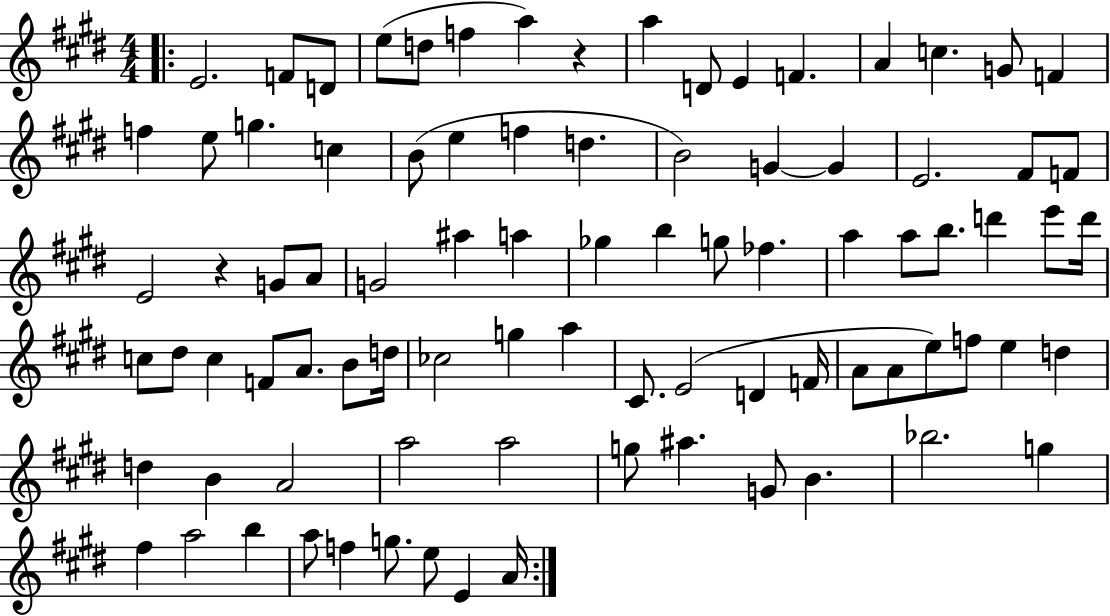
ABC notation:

X:1
T:
M:4/4
L:1/8
K:E
|: E6 =F =D | (e =d =f2 a2) z2 | a2 =D E2 =F3 | A2 =c3 =G =F2 |
=f2 e =g3 =c2 | (B e2 =f2 =d3 | B4) =G2- =G2 | E6 F =F |
E4 z2 =G A | =G4 ^a2 =a2 | _g2 b2 =g _f3 | a2 a b3/2 =d'2 e' =d'/2 |
=c d =c2 =F A3/2 B =d/2 | _c4 =g2 a2 | C3/2 (E4 =D2 =F/2 | A A e) =f e2 =d2 |
=d2 B2 A4 | a4 a4 | =g ^a3 =G B3 | _b6 =g2 |
f2 a4 b2 | a =f2 =g3/2 e E2 A/2 :|